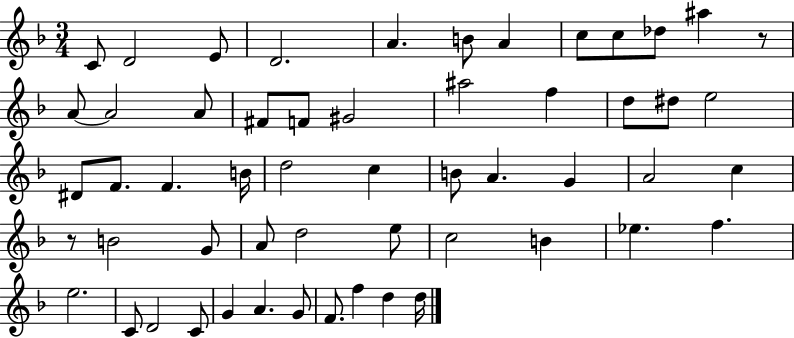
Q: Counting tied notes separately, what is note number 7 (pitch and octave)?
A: A4